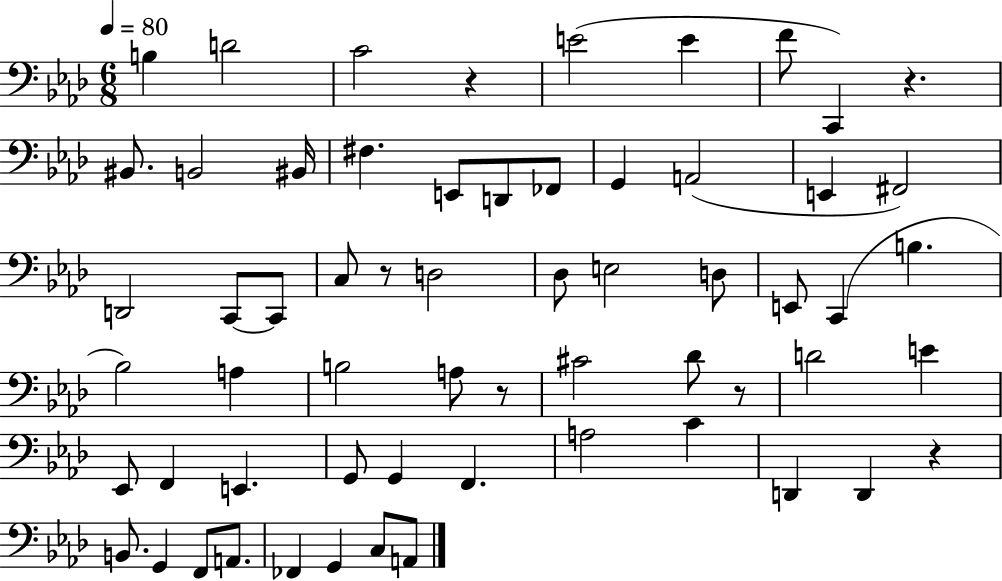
B3/q D4/h C4/h R/q E4/h E4/q F4/e C2/q R/q. B#2/e. B2/h B#2/s F#3/q. E2/e D2/e Fb2/e G2/q A2/h E2/q F#2/h D2/h C2/e C2/e C3/e R/e D3/h Db3/e E3/h D3/e E2/e C2/q B3/q. Bb3/h A3/q B3/h A3/e R/e C#4/h Db4/e R/e D4/h E4/q Eb2/e F2/q E2/q. G2/e G2/q F2/q. A3/h C4/q D2/q D2/q R/q B2/e. G2/q F2/e A2/e. Fb2/q G2/q C3/e A2/e